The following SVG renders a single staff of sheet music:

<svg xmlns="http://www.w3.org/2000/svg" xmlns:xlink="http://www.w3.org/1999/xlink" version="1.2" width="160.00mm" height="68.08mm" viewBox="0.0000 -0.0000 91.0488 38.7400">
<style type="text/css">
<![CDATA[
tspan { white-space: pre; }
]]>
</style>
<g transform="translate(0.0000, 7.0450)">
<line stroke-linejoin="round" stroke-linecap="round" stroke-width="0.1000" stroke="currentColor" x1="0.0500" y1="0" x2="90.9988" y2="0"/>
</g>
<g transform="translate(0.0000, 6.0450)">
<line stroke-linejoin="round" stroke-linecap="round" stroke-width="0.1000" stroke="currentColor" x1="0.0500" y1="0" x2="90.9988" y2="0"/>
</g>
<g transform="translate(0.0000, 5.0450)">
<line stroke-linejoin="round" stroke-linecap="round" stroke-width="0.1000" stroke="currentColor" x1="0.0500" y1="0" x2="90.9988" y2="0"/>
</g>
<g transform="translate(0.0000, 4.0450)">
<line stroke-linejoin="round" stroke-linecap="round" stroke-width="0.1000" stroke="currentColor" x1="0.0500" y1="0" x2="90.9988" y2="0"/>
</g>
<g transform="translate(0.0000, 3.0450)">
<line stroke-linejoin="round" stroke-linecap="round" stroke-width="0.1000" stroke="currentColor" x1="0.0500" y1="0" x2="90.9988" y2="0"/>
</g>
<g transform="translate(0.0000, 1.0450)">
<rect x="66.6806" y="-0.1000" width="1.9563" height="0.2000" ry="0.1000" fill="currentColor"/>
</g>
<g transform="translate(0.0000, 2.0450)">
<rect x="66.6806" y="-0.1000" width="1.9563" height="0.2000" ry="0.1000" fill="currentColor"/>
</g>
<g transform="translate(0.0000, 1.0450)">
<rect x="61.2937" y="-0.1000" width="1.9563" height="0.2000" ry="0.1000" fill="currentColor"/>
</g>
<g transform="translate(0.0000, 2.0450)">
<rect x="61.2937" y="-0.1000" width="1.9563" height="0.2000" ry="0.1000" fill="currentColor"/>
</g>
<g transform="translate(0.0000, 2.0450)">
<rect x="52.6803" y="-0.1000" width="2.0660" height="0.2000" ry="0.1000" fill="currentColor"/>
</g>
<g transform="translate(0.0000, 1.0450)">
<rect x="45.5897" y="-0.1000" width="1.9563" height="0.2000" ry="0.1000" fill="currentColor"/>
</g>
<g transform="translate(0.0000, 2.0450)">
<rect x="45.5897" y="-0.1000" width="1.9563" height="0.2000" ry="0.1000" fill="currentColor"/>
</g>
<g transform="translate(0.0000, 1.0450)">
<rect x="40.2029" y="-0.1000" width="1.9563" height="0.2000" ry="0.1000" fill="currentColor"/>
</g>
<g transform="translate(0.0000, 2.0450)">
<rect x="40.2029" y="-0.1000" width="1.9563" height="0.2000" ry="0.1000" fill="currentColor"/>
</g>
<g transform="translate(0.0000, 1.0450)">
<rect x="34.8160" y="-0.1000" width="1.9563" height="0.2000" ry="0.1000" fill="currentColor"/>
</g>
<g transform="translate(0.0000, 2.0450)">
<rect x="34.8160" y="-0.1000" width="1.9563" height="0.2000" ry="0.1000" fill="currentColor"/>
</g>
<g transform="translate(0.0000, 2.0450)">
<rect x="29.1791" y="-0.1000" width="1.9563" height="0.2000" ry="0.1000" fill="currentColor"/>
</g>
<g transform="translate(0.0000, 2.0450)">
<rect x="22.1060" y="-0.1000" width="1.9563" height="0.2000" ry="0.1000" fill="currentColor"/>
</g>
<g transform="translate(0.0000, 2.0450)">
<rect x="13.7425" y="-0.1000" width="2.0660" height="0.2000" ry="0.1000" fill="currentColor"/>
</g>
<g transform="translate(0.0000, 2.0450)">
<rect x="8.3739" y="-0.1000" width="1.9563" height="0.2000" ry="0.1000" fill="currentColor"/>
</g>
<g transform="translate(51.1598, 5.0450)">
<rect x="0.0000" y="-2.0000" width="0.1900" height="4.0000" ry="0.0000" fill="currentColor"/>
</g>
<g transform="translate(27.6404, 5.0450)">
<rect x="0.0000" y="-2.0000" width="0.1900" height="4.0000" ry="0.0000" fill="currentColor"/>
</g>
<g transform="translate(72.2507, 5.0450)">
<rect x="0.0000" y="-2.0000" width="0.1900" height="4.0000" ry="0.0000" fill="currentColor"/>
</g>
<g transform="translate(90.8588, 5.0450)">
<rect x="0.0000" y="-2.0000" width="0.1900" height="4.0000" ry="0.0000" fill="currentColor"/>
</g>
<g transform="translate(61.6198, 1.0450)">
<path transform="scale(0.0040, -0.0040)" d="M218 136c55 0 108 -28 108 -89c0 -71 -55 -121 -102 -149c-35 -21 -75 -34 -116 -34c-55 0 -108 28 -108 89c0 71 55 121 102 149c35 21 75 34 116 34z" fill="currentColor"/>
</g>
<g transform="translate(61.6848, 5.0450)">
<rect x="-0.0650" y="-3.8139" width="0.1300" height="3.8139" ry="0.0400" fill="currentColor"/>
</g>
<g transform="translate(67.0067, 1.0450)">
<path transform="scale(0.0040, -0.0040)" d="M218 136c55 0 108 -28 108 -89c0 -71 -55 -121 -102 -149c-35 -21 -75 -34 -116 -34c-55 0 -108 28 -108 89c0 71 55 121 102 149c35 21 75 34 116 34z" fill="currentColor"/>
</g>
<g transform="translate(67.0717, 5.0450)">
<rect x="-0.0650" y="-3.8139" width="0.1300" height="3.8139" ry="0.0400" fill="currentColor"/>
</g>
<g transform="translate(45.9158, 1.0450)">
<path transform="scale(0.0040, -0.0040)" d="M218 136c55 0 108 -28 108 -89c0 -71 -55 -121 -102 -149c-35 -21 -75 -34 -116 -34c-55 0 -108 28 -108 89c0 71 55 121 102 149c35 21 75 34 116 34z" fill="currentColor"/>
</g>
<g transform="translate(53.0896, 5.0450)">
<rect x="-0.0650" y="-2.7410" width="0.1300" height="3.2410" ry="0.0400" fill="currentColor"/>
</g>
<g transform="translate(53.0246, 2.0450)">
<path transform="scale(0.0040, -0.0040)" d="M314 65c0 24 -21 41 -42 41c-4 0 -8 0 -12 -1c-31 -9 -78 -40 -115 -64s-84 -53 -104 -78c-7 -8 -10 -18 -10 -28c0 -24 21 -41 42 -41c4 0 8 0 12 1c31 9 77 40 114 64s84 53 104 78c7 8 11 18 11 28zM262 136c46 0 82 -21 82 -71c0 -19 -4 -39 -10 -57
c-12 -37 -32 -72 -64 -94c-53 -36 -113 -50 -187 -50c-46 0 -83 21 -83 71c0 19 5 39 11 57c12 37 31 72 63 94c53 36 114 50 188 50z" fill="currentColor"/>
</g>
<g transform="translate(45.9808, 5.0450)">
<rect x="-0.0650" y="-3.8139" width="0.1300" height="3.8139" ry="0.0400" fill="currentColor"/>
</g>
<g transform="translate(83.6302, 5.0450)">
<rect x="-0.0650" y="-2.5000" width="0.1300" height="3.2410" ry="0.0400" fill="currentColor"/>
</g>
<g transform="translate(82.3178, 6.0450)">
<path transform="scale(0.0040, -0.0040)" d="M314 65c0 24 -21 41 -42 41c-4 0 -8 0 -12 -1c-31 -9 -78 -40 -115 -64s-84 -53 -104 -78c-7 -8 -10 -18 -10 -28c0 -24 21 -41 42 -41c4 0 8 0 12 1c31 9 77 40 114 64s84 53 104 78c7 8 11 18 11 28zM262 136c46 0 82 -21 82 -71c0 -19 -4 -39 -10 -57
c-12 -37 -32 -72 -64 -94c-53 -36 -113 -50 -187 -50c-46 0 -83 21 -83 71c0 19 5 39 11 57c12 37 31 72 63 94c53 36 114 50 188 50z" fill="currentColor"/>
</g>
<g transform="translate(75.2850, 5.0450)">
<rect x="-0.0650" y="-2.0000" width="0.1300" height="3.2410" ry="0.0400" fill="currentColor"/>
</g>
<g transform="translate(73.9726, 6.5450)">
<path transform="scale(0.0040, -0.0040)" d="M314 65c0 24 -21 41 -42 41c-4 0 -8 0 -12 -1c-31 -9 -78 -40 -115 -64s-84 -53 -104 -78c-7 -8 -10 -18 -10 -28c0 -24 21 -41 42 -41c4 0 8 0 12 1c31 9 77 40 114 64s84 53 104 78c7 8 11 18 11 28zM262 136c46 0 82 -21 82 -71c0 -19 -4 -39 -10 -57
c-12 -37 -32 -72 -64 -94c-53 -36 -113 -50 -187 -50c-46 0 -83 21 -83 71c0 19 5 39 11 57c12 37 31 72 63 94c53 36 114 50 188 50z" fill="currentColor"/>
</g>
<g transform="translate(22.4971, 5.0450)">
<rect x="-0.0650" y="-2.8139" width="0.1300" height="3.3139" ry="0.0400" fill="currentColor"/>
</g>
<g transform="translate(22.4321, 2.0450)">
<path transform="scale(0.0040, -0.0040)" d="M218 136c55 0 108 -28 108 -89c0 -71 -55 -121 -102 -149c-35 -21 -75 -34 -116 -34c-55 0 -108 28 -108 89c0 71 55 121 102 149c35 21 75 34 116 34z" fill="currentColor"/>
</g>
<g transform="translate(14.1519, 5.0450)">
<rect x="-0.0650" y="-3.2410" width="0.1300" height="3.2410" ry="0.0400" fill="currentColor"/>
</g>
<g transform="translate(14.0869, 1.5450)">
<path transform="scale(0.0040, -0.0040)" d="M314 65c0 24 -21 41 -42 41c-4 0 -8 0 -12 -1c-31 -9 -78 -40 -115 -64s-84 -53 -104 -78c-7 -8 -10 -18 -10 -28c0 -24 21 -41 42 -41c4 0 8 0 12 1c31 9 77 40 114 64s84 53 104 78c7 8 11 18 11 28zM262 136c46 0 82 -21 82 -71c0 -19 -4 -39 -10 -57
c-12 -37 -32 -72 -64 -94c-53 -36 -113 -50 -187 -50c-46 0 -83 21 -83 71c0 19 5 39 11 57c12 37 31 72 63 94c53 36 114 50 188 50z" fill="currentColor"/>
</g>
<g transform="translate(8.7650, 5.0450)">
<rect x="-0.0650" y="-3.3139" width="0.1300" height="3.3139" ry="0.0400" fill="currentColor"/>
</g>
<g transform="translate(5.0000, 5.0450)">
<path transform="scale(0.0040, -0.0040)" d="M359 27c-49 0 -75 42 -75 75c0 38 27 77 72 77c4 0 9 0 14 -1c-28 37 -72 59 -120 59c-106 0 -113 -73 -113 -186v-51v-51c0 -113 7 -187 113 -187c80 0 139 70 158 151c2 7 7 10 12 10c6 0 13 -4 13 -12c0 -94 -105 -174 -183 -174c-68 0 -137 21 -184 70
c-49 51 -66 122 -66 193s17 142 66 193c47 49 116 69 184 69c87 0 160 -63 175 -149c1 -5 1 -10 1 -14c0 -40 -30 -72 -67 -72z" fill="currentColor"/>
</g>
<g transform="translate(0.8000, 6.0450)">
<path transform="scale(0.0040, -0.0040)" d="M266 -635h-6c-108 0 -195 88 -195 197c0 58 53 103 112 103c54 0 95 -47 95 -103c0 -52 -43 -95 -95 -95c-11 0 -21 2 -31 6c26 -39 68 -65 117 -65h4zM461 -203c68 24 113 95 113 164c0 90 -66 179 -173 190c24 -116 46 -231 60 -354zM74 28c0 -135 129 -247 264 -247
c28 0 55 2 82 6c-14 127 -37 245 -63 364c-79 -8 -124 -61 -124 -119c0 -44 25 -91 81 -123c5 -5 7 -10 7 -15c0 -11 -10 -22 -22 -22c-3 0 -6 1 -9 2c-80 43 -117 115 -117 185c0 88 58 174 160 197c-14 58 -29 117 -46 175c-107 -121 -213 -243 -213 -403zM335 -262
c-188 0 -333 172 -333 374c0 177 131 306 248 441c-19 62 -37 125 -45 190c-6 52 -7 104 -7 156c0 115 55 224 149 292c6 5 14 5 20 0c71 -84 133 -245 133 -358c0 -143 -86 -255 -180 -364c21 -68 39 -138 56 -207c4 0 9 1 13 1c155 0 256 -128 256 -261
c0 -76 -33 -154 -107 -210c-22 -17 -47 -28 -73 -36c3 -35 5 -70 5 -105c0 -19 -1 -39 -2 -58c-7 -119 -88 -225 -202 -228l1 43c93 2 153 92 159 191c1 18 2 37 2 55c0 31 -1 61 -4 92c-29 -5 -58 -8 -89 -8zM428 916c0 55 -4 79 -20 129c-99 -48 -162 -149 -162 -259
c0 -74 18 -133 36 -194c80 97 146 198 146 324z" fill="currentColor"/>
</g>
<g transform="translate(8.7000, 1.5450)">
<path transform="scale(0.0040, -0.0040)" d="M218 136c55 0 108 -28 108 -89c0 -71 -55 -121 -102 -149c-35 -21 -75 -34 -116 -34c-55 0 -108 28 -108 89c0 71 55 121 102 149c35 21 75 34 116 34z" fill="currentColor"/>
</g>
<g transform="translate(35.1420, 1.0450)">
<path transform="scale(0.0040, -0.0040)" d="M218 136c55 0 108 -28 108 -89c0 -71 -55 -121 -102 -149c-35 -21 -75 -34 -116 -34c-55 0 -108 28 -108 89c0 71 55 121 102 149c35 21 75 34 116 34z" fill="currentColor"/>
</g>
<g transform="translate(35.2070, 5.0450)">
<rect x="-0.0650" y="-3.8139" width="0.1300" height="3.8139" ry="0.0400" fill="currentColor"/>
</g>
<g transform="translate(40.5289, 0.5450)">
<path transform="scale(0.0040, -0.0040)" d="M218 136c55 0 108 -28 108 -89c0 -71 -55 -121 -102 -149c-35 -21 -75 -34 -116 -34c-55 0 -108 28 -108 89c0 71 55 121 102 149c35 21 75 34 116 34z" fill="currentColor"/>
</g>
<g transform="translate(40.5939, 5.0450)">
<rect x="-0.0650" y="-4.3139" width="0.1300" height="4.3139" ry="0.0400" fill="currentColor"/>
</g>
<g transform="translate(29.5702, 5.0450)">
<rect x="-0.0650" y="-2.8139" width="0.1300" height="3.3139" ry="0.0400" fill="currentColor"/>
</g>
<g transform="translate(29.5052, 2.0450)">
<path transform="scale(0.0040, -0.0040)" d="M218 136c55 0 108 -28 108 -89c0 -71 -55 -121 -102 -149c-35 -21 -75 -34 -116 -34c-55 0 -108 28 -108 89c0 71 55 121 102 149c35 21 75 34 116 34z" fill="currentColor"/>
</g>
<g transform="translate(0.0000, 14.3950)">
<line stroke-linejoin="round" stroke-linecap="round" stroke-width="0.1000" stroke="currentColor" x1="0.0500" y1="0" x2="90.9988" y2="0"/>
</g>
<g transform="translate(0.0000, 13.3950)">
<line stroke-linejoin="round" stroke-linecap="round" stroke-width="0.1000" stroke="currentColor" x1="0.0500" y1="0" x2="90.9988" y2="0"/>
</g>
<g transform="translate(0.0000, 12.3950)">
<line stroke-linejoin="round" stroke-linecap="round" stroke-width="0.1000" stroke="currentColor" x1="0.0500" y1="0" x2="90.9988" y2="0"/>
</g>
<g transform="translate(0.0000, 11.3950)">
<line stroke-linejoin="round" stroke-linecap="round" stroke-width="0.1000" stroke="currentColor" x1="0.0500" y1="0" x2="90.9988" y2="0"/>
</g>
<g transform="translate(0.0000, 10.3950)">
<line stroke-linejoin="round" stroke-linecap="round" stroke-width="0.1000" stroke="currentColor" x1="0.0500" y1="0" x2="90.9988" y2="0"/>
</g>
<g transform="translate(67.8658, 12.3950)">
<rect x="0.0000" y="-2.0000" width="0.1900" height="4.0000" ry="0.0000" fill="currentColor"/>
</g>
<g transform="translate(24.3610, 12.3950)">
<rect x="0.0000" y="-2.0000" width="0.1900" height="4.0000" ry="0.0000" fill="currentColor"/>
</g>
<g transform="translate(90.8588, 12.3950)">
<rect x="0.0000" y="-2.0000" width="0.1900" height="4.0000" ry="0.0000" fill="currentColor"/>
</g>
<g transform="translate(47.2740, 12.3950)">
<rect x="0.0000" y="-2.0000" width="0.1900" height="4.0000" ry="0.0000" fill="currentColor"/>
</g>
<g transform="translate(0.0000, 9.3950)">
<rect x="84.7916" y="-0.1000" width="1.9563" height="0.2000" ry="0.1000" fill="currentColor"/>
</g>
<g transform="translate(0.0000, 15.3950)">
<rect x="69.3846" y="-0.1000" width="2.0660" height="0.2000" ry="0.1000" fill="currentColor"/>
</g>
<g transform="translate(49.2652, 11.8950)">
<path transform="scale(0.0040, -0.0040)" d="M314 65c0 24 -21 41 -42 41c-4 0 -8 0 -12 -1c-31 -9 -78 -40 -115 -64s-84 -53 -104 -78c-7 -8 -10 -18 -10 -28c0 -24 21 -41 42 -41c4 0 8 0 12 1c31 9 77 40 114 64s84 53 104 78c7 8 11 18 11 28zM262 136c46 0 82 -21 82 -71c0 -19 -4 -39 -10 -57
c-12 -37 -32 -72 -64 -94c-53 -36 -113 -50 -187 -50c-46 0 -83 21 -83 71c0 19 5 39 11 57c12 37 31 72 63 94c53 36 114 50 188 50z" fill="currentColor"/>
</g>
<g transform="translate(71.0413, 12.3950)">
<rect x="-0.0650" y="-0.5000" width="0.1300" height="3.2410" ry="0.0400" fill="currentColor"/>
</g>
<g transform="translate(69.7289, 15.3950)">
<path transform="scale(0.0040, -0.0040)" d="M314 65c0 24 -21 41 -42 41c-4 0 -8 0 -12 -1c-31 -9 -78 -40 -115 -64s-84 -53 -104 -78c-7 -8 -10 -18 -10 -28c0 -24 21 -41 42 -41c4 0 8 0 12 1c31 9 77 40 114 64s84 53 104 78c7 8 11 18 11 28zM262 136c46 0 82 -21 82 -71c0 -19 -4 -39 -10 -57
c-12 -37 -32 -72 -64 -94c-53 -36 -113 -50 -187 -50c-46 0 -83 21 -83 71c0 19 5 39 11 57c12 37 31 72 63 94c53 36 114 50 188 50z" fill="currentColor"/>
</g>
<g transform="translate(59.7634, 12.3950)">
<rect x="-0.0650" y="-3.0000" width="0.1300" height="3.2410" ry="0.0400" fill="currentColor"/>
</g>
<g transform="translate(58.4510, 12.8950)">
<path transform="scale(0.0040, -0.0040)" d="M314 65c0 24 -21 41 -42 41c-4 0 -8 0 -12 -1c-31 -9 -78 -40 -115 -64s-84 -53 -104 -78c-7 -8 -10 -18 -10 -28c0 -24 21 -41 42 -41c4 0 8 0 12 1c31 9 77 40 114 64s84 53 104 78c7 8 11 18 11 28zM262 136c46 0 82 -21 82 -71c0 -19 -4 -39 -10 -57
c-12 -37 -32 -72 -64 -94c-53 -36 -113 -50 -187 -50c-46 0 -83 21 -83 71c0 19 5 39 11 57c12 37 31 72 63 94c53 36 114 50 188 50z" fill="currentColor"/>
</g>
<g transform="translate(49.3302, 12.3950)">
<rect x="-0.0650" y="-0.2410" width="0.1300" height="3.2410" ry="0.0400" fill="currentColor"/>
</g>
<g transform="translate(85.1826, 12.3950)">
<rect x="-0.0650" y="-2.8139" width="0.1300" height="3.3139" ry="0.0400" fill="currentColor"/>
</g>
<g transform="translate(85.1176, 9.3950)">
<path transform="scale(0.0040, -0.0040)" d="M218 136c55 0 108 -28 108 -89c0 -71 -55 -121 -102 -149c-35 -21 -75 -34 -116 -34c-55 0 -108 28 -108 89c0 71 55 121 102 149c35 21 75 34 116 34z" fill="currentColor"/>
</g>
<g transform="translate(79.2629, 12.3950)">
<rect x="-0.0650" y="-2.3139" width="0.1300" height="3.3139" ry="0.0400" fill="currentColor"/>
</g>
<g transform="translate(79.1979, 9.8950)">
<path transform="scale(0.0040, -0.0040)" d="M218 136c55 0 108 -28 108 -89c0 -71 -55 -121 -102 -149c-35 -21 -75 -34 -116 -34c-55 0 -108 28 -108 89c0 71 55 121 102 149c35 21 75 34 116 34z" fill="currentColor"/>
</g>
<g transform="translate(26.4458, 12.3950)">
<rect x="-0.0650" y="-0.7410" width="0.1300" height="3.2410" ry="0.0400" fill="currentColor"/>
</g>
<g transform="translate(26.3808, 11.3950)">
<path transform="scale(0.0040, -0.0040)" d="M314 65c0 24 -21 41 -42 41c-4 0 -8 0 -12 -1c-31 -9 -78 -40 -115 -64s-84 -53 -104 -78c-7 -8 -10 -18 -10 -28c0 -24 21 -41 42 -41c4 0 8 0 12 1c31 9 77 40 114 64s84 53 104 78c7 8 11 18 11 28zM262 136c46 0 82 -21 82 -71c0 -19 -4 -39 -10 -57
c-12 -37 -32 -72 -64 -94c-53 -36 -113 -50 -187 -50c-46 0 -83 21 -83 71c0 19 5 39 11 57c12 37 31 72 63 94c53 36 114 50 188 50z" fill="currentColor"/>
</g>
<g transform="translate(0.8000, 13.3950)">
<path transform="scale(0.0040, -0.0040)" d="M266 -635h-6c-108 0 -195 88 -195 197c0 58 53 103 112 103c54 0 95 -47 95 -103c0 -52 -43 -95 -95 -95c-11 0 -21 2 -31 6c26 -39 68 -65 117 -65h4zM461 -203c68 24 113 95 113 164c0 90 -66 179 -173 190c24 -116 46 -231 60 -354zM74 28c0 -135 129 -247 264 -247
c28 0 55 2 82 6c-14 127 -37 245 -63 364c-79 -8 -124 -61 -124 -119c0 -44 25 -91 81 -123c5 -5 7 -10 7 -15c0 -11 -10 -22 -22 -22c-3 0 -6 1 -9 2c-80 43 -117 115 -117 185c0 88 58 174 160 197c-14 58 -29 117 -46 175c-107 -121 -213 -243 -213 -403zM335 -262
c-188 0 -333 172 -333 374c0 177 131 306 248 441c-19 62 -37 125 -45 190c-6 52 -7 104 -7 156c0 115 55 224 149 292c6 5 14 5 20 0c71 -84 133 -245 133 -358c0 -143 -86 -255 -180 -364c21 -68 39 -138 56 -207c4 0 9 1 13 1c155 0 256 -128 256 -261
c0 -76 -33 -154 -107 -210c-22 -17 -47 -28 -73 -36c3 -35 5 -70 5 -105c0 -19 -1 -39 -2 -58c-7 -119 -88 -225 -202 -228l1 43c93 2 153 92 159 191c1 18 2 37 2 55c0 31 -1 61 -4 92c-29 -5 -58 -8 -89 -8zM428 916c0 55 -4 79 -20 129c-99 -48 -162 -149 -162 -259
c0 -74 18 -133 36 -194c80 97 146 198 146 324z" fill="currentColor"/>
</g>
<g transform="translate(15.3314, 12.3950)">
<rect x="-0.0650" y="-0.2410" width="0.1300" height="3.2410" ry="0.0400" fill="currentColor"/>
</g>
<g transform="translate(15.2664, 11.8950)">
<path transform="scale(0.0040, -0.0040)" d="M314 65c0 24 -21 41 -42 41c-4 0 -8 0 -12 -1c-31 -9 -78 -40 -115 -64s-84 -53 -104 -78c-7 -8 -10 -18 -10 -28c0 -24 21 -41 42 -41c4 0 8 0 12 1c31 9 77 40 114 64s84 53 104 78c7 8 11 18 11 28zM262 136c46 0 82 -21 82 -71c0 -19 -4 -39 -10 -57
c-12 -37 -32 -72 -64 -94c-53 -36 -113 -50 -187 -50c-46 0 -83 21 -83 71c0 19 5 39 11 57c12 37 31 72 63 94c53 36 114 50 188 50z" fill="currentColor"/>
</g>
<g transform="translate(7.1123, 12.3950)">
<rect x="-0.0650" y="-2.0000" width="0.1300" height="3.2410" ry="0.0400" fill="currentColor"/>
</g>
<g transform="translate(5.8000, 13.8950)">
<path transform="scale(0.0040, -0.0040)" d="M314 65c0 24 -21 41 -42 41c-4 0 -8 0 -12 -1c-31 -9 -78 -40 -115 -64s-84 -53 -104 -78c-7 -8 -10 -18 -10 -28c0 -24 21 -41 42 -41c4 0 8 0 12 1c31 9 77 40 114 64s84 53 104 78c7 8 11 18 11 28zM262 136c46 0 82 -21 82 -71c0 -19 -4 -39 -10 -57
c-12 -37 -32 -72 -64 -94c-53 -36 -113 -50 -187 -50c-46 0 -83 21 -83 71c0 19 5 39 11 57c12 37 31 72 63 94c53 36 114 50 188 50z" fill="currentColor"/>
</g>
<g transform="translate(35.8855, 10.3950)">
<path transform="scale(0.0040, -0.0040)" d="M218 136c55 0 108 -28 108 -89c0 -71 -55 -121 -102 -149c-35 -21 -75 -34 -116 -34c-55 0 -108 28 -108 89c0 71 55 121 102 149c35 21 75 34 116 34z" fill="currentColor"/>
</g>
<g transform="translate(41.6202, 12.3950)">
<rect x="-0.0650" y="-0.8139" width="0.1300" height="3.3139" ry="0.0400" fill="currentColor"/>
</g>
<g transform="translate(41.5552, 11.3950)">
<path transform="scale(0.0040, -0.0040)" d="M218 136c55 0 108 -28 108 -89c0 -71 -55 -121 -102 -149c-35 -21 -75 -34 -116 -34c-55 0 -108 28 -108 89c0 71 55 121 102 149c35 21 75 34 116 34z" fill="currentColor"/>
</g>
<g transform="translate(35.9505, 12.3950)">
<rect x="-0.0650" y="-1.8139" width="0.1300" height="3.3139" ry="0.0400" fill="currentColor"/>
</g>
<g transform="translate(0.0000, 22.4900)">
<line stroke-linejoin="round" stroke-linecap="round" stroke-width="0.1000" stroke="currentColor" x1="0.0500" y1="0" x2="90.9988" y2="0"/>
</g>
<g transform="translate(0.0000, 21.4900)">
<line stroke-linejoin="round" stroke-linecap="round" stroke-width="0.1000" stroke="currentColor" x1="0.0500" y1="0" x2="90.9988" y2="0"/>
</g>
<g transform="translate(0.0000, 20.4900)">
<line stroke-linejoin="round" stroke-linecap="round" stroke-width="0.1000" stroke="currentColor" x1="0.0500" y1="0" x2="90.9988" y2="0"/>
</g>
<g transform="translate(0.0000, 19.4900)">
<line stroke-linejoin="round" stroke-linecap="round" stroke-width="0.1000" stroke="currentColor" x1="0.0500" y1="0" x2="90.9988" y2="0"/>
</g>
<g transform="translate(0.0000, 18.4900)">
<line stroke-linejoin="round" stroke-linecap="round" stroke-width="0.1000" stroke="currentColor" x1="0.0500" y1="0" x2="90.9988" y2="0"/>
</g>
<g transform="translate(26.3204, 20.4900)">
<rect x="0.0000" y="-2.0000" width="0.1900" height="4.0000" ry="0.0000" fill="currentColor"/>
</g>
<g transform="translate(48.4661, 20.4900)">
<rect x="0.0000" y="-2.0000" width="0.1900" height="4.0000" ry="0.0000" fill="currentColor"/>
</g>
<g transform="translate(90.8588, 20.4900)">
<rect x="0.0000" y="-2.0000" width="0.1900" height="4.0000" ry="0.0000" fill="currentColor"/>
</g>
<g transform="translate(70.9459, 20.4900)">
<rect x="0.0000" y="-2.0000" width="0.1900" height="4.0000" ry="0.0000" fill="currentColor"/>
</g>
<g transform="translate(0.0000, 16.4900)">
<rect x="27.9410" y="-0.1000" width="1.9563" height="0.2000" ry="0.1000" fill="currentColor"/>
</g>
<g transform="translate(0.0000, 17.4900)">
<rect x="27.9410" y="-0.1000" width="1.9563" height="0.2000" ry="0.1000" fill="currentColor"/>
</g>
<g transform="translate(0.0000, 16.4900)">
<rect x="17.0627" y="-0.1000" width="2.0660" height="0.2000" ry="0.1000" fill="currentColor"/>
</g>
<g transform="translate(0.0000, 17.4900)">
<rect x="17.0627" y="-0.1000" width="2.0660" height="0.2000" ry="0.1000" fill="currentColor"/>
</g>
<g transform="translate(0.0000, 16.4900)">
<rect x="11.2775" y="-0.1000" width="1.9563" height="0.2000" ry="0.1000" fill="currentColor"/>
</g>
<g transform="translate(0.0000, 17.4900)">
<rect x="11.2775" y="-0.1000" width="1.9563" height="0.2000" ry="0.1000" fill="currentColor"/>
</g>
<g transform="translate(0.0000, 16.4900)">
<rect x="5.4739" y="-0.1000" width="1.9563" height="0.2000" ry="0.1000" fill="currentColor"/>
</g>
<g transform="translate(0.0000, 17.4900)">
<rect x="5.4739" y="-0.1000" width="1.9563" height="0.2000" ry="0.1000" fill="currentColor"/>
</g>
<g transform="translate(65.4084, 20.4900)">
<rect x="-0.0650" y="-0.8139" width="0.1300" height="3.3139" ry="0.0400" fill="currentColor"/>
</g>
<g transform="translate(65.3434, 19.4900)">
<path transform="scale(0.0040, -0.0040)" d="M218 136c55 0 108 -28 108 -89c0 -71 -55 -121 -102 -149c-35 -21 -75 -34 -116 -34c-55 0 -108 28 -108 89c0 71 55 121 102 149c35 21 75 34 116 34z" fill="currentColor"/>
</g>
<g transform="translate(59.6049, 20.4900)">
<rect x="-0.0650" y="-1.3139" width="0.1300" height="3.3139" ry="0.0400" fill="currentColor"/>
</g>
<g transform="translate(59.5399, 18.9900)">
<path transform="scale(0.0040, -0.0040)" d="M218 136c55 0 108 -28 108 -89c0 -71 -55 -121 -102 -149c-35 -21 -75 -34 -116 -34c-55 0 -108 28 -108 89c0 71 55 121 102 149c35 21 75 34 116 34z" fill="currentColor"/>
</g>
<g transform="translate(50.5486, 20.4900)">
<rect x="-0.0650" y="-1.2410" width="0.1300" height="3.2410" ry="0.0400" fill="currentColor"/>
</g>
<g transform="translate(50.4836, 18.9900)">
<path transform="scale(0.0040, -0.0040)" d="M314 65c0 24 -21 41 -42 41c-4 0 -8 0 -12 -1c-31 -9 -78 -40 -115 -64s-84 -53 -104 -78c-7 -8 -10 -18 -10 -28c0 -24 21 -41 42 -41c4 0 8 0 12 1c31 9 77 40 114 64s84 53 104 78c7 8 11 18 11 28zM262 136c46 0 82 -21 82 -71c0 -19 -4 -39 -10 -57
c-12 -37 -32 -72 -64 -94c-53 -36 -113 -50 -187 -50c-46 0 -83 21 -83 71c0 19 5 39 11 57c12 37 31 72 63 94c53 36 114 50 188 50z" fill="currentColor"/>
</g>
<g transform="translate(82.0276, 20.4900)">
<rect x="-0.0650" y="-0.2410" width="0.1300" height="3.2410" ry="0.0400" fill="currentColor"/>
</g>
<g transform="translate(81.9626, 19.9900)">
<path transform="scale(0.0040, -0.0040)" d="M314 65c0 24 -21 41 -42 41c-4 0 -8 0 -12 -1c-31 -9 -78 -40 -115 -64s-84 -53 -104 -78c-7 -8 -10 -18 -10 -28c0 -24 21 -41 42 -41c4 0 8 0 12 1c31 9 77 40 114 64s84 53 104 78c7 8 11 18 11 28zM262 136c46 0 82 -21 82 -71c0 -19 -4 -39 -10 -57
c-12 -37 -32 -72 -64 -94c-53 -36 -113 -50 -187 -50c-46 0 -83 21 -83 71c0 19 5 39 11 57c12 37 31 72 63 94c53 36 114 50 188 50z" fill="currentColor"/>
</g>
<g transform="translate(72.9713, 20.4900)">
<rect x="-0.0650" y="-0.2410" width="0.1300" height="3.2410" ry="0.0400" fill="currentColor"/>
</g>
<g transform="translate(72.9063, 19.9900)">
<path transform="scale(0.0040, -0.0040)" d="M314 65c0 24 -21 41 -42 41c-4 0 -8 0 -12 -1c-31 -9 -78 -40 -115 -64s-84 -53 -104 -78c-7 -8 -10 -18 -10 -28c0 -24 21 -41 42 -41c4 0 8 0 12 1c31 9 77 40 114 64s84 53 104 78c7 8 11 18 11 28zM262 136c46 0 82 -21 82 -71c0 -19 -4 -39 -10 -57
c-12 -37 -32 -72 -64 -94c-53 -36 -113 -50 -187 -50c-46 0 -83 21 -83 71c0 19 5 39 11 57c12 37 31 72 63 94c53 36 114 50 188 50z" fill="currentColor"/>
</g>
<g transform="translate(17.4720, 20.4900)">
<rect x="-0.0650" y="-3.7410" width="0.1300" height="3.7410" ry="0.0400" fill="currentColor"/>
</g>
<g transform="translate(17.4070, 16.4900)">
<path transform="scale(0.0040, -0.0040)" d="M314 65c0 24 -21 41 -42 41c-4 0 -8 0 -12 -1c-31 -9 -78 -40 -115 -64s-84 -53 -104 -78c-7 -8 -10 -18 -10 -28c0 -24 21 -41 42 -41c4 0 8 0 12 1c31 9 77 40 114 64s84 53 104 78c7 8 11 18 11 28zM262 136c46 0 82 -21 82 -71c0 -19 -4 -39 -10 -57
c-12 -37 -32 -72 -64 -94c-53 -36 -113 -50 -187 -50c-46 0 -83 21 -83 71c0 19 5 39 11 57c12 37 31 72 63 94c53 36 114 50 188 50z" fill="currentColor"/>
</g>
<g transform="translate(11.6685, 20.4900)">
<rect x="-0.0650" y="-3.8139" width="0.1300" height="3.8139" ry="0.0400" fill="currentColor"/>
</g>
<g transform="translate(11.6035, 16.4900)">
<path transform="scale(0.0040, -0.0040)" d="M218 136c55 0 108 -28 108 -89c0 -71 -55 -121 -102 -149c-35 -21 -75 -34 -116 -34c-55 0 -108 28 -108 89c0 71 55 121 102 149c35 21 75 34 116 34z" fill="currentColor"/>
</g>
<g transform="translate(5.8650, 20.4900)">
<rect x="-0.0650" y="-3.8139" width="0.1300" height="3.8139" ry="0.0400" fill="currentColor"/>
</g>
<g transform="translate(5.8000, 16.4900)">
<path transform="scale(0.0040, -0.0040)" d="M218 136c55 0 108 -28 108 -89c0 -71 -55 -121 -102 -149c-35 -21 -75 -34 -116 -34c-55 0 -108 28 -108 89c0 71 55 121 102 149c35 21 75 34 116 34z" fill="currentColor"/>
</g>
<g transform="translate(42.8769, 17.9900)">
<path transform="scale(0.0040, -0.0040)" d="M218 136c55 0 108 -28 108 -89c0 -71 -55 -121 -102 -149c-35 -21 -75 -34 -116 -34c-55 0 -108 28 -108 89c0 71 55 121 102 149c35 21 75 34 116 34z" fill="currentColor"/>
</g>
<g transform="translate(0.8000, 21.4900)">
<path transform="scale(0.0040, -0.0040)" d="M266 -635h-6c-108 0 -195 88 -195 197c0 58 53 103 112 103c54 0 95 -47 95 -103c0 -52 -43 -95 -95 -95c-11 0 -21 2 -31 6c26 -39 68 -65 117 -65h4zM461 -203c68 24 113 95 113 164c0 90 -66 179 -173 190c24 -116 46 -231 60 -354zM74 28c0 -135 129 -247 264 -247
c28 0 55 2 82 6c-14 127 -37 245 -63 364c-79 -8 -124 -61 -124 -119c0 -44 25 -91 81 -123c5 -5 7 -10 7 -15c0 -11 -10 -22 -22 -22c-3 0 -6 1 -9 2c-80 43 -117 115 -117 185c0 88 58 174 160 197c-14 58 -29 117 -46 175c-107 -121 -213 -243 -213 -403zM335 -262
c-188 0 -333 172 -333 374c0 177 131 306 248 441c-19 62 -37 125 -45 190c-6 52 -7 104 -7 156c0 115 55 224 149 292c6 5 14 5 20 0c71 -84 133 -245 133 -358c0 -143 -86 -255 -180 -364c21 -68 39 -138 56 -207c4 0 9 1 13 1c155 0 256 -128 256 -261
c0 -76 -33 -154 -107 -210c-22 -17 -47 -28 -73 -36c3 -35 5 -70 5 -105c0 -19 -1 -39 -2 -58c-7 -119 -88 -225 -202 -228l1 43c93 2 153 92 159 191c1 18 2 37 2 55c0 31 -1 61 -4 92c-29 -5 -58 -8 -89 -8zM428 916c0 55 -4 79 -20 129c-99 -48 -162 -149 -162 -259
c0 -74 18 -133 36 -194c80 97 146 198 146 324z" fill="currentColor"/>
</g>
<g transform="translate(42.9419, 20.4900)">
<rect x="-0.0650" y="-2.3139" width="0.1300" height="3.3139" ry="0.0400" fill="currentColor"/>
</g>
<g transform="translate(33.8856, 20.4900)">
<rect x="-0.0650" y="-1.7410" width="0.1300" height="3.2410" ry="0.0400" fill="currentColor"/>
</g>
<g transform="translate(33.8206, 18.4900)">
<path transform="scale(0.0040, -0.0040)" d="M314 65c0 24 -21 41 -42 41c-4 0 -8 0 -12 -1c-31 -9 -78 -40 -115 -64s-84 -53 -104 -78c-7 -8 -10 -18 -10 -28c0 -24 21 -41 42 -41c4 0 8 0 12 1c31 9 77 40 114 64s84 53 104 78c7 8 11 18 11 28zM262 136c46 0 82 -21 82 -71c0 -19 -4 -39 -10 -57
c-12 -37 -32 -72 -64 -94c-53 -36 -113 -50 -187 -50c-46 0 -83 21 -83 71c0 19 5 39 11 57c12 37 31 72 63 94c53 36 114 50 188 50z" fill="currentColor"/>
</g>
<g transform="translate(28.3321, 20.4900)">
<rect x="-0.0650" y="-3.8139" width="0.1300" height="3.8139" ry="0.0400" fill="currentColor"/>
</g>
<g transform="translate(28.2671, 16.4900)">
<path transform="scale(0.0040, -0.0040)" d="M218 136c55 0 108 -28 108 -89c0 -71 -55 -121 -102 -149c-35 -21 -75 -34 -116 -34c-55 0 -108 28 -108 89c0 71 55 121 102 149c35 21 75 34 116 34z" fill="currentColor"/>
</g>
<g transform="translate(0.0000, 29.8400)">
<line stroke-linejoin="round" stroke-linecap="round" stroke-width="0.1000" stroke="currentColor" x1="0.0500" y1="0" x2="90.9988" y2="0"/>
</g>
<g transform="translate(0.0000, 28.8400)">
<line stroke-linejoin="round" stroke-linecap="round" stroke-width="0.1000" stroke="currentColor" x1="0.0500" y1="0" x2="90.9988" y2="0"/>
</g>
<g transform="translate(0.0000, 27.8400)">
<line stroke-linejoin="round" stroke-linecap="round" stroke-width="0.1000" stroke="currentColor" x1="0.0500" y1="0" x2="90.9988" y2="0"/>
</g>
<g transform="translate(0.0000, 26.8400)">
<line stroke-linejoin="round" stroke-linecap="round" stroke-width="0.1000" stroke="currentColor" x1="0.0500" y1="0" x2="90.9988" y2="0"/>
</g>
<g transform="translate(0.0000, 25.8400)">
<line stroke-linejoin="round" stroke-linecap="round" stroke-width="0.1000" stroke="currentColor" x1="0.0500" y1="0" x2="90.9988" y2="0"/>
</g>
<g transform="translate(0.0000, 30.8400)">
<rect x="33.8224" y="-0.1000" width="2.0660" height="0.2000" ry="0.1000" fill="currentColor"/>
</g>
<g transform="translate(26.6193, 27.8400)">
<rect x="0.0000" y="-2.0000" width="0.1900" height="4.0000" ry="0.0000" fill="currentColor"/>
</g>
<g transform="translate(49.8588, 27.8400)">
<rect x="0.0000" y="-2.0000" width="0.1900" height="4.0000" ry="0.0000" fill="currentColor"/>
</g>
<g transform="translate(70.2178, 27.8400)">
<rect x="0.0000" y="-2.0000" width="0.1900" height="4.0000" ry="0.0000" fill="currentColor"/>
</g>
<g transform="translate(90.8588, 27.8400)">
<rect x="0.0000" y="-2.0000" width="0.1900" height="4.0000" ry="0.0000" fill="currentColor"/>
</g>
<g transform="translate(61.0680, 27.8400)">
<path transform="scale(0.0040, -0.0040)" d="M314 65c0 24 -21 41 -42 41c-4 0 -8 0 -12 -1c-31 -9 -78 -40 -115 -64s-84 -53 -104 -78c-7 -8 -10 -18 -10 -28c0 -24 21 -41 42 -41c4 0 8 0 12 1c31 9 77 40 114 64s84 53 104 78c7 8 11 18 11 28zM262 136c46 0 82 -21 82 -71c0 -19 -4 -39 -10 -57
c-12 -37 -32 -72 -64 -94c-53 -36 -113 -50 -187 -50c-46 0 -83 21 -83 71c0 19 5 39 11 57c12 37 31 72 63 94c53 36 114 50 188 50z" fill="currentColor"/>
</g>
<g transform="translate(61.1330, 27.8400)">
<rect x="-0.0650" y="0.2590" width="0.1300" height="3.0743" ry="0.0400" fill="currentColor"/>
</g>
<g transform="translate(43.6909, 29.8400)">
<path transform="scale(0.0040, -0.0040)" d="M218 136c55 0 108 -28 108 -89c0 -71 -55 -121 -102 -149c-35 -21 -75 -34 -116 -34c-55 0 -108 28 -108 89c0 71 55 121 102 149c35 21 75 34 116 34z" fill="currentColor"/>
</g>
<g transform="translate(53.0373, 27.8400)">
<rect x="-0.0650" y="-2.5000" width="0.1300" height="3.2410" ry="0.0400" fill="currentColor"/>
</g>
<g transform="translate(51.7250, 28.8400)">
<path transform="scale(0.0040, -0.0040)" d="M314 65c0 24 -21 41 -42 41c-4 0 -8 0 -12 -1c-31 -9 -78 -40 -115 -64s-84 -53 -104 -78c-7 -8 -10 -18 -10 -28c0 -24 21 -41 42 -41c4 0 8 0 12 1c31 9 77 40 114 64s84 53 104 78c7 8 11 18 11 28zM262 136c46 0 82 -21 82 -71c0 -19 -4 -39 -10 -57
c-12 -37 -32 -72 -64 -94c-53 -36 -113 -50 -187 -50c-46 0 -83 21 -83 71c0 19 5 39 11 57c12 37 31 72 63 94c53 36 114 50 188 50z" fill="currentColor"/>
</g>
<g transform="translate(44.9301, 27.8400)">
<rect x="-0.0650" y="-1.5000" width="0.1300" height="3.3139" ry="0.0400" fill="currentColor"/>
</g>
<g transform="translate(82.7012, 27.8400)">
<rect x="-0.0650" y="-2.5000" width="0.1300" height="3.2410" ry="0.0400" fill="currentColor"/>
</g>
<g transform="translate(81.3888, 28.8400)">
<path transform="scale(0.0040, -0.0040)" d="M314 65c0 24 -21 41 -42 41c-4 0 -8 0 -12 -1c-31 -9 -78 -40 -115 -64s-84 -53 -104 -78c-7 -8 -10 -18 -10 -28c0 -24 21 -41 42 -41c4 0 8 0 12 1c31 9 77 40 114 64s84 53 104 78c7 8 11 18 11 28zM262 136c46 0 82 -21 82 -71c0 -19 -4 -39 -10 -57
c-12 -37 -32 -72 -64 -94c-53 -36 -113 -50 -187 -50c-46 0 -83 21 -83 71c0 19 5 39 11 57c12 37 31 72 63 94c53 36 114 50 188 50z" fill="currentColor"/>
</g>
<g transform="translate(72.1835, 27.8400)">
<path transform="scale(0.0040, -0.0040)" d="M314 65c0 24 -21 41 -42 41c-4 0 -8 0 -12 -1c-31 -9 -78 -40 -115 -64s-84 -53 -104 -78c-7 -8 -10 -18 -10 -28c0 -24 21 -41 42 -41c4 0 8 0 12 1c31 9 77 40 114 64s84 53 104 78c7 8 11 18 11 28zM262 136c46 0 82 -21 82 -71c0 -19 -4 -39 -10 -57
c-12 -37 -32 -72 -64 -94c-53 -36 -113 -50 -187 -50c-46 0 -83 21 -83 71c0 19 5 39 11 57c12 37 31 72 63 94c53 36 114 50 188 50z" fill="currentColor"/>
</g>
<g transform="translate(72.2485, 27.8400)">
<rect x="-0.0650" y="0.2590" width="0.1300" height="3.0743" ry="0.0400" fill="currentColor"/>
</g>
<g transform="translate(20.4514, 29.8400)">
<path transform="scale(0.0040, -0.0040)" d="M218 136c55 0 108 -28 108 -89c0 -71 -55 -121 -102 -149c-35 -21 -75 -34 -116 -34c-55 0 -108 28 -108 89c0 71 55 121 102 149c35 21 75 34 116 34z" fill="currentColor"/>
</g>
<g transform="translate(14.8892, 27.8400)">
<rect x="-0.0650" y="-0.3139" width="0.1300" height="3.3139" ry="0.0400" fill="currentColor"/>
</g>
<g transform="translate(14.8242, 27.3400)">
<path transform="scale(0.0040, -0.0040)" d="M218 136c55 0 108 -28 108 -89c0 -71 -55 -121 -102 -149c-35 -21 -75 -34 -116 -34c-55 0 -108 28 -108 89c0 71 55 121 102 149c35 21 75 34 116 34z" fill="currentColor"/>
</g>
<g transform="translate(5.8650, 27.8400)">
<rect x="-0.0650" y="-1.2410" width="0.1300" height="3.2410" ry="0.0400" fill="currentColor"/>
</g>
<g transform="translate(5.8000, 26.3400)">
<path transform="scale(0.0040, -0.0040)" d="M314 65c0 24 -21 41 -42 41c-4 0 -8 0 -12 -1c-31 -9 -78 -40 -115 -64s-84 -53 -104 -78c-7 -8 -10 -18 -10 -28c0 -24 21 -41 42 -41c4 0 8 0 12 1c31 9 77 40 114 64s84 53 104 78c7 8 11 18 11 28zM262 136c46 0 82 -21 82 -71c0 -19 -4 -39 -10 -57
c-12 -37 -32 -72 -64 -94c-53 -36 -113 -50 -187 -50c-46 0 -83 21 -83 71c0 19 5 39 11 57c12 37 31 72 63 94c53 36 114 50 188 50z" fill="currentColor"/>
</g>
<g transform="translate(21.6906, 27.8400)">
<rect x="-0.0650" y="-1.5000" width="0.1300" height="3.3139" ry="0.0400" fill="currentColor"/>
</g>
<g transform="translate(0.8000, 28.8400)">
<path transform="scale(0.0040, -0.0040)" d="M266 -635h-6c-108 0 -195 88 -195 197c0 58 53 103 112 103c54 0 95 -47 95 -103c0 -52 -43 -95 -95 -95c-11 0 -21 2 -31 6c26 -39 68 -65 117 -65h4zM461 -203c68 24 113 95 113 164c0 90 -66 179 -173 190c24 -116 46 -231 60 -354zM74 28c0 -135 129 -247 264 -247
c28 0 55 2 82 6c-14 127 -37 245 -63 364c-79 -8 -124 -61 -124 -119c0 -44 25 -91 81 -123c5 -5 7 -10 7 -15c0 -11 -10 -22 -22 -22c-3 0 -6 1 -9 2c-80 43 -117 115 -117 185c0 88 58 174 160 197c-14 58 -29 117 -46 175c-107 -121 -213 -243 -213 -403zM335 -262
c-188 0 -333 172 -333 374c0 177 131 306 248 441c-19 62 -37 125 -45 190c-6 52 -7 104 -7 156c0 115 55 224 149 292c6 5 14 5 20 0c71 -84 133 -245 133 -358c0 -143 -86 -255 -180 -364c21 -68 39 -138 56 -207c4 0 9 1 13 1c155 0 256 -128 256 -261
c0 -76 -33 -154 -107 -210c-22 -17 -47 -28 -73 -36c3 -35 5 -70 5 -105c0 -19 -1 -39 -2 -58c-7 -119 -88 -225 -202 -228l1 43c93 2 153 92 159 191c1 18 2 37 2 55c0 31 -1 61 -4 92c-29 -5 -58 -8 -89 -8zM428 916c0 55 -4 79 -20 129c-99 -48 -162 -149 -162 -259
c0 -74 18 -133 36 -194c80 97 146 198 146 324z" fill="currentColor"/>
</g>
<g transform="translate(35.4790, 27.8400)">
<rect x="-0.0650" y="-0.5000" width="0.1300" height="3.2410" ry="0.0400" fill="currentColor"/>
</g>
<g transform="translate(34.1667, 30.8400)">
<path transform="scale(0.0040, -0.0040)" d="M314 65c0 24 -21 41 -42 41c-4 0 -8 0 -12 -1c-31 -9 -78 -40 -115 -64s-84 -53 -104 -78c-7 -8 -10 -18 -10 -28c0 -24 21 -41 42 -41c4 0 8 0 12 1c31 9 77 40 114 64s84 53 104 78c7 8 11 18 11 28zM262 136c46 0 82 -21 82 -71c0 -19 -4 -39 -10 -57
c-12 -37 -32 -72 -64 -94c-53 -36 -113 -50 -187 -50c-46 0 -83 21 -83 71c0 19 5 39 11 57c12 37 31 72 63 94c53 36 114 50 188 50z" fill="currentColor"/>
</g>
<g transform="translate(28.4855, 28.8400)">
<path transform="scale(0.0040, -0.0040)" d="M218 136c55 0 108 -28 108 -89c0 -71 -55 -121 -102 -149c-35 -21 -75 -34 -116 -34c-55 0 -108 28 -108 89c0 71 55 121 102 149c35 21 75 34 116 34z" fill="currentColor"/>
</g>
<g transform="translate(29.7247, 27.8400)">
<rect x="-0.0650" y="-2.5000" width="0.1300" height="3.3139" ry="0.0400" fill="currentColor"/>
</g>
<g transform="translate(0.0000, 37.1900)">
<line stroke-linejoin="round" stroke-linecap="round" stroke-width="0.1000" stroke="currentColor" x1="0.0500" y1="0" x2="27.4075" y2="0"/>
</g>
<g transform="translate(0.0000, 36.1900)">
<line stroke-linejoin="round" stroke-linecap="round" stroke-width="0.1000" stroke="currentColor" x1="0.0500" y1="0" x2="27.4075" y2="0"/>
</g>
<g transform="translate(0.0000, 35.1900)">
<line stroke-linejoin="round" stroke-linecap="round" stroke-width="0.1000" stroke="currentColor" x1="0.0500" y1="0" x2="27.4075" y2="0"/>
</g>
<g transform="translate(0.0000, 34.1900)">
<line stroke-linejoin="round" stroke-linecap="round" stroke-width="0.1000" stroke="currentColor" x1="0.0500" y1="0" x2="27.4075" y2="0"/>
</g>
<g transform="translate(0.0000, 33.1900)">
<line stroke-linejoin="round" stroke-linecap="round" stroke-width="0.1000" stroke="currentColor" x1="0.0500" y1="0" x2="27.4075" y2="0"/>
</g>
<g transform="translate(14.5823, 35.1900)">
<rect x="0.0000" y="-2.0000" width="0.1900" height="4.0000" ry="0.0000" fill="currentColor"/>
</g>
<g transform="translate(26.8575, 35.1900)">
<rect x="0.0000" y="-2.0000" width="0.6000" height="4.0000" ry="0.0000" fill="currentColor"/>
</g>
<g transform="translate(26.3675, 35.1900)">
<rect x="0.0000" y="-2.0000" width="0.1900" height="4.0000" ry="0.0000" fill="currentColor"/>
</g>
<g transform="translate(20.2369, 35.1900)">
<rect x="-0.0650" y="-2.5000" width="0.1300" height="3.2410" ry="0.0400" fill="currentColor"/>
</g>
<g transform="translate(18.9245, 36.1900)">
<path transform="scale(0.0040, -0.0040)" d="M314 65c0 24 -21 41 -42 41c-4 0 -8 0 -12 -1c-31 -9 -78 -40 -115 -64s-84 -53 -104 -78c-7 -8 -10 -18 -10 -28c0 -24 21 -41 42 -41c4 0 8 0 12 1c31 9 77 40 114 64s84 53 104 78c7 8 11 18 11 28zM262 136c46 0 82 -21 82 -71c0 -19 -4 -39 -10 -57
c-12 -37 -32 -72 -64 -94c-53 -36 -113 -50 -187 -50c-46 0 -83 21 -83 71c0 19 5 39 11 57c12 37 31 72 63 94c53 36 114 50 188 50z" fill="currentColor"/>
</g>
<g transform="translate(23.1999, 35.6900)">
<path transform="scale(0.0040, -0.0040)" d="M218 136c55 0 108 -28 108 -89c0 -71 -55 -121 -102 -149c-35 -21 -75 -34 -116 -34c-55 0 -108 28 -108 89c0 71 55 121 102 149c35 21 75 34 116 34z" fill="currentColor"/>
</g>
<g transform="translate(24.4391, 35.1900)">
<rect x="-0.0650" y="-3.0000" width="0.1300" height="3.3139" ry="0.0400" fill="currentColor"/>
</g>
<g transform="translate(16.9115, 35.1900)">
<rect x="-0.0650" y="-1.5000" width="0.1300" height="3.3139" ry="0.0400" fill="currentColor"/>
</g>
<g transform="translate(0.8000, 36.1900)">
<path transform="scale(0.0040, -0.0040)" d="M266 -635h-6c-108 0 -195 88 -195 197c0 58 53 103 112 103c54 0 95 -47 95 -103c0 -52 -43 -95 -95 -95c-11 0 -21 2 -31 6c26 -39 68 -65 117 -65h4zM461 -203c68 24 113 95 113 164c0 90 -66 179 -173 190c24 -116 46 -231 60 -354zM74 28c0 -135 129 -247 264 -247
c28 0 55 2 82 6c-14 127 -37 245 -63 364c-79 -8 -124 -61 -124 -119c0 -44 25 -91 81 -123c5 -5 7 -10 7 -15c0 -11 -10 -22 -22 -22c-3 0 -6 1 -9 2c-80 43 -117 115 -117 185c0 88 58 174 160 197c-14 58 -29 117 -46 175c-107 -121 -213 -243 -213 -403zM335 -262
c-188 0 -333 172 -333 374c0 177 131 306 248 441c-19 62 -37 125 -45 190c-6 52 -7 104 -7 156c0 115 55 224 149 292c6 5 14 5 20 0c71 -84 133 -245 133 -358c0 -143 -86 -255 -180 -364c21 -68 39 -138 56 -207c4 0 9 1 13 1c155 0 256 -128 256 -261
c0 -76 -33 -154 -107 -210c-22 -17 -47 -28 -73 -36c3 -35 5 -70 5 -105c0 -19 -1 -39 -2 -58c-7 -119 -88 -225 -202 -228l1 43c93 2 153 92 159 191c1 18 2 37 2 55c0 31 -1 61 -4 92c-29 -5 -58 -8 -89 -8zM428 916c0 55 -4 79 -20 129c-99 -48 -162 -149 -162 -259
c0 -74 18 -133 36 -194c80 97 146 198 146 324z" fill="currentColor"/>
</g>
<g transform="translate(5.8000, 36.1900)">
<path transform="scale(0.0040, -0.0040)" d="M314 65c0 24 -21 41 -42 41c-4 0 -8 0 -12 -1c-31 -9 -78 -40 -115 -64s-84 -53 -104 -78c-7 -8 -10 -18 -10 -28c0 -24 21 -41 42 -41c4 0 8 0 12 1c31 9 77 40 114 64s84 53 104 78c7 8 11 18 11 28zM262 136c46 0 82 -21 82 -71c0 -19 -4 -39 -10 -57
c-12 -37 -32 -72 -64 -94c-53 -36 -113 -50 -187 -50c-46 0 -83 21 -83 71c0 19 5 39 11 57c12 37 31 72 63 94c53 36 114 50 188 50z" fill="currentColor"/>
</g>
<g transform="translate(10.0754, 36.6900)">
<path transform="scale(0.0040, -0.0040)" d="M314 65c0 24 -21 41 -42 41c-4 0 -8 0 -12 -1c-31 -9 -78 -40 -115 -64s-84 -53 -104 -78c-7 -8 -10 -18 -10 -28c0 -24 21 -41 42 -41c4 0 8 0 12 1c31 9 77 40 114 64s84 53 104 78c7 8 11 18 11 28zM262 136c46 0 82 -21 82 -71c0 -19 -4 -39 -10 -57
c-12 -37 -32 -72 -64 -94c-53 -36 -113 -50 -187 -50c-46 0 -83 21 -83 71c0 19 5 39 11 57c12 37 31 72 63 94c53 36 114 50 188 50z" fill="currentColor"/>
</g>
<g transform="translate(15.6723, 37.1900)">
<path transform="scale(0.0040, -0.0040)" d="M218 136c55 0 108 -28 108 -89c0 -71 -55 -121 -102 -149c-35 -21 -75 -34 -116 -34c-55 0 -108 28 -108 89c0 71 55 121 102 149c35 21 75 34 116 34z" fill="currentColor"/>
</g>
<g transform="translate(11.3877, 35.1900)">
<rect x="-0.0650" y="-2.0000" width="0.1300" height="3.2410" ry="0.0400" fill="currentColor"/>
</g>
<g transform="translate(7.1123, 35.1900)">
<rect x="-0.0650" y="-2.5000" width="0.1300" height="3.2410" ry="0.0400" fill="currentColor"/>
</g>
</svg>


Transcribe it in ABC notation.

X:1
T:
M:C
L:1/8
K:C
b2 b4 a2 | a2 c'2 d'2 c'2 | a4 c'2 c'2 | F4 G4 |
F4 c4 | d4 f2 d2 | c4 A4 | C4 g2 a2 |
c'2 c'2 c'4 | c'2 f4 g2 | e4 e2 d2 | c4 c4 |
e4 c2 E2 | G2 C4 E2 | G4 B4 | B4 G4 |
G4 F4 | E2 G4 A2 |]